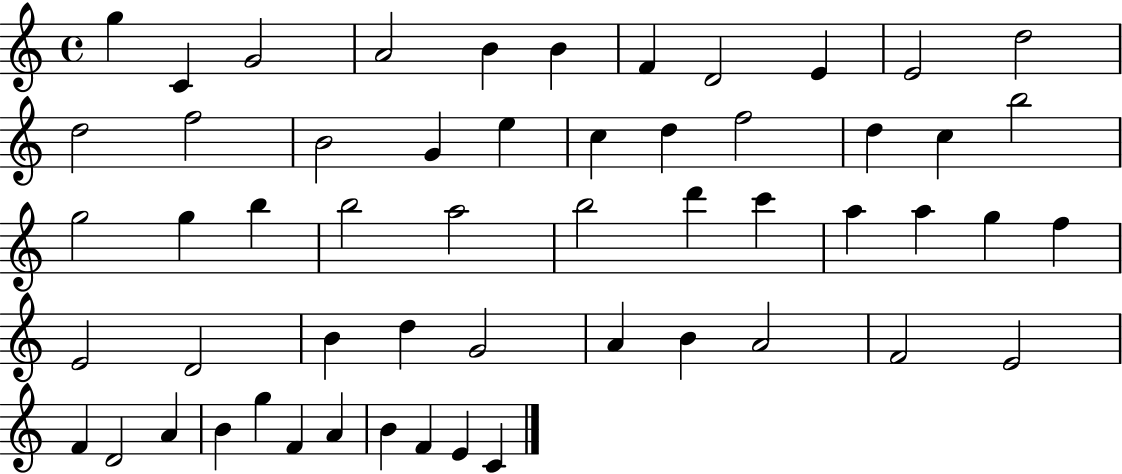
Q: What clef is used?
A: treble